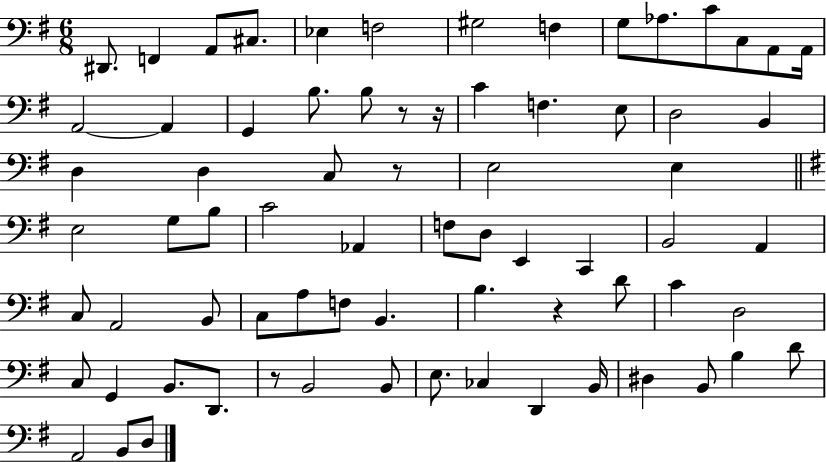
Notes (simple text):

D#2/e. F2/q A2/e C#3/e. Eb3/q F3/h G#3/h F3/q G3/e Ab3/e. C4/e C3/e A2/e A2/s A2/h A2/q G2/q B3/e. B3/e R/e R/s C4/q F3/q. E3/e D3/h B2/q D3/q D3/q C3/e R/e E3/h E3/q E3/h G3/e B3/e C4/h Ab2/q F3/e D3/e E2/q C2/q B2/h A2/q C3/e A2/h B2/e C3/e A3/e F3/e B2/q. B3/q. R/q D4/e C4/q D3/h C3/e G2/q B2/e. D2/e. R/e B2/h B2/e E3/e. Cb3/q D2/q B2/s D#3/q B2/e B3/q D4/e A2/h B2/e D3/e